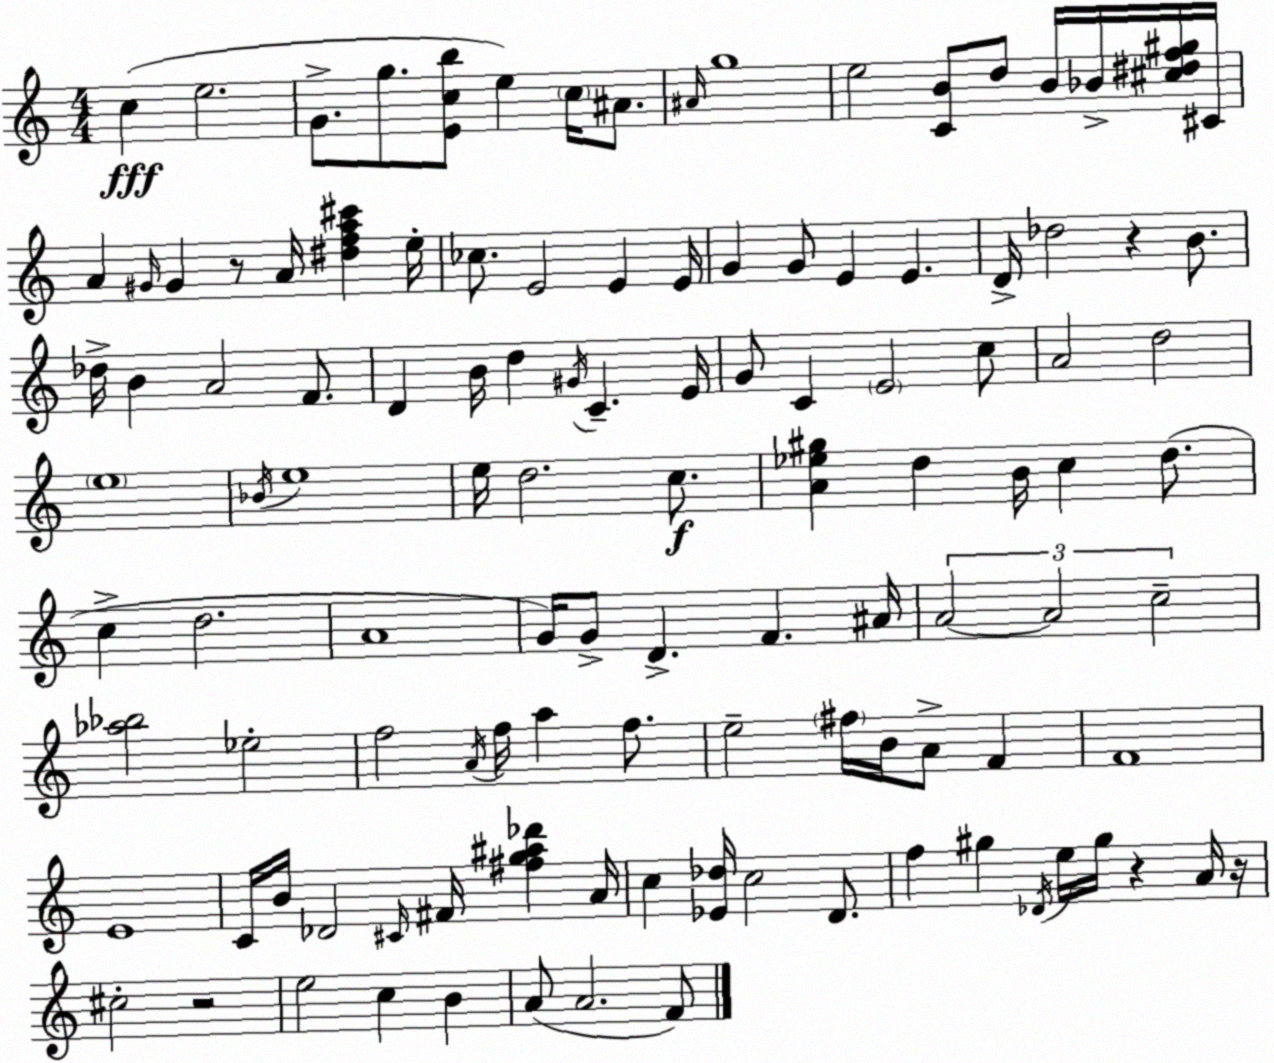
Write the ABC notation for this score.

X:1
T:
M:4/4
L:1/8
K:C
(!fff!c2 e6 | !accent!G3/2 g3/2 [Ecb] e2) c/2 ^A3/2 | {^A/2} g8 | e4 [CB] d B/2 !accent!_B/2 [^c^df^g]/2 ^C/2 |
A2 {^G/2} ^G2 z A/2 [^dfa^c']2 .e/2 | _c3/2 E4 E2 E/2 | G2 G E2 E3 | !accent!D/2 _d4 z2 B3/2 |
!accent!_d/2 B2 A4 F3/2 | D2 B/2 d2 {/^G/2} !tenuto!C3 E/2 | G C2 E4 c | A4 d4 |
e8 | {/_B/2} e8 | e/2 d6 !f!c3/2 | [A_e^g]2 d2 B/2 c2 (d3/2 |
!accent!c2 d6 | A8 | G/2) !accent!G !accent!D3 F3 ^A/2 | (3A4- A4 !tenuto!c4 |
[_a_b]4 ._e4 | f4 {/A/2} f/2 a2 f3/2 | !tenuto!e4 ^f/2 B/2 !accent!A =F2 | F8 |
E8 | C/2 B/2 _D4 {^C/2} ^F/2 [^fg^a_d']2 =A/2 | c2 [_E_d]/2 c4 =D3/2 | f2 ^g2 {/_D/2} e/2 ^g/2 z2 A/2 z/2 |
.^c4 z4 | e4 c2 B2 | (A A6 F) |]